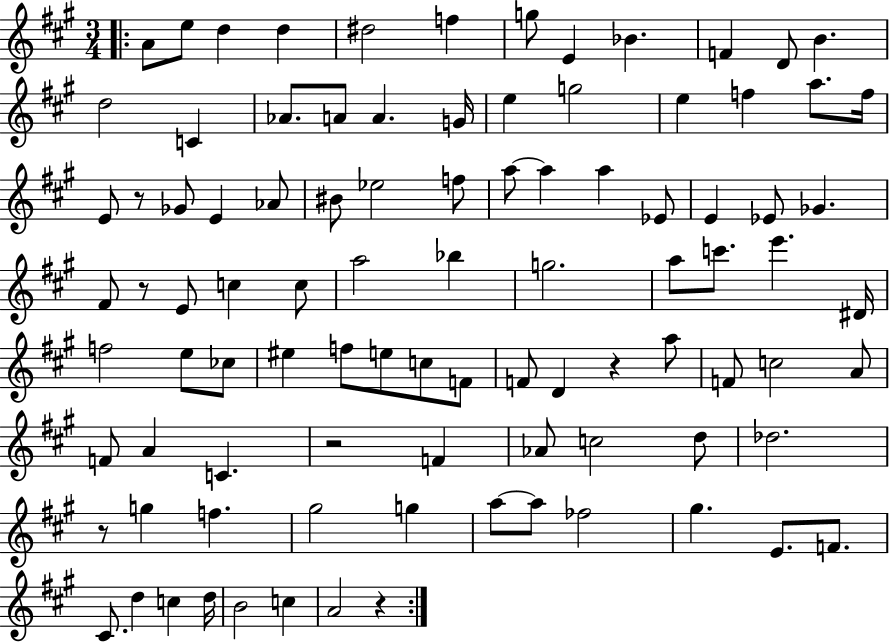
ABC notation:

X:1
T:
M:3/4
L:1/8
K:A
|: A e d2 d2 | ^d4 =f2 | =g E2 _B3 | =F2 D B3 |
d4 =C2 | _A3/2 =A =A3 =G/2 | e2 =g4 | e2 =f2 a3/2 =f/2 |
E z _G E2 _A | ^B _e4 =f | a- a2 a2 _E | E2 _E _G3 |
F z E =c2 =c | a4 _b2 | =g6 | a =c'3/2 e'3 ^D/2 |
=f4 e _c | ^e2 =f =e =c =F | =F D2 z2 a | =F =c4 A |
=F A2 =C3 | z4 =F2 | _A =c4 d | _d6 |
z =g2 =f3 | g4 =g2 | a- a _f4 | g3 E3/2 =F3/2 |
C3/2 d2 =c2 d/2 | B4 =c2 | A4 z2 :|